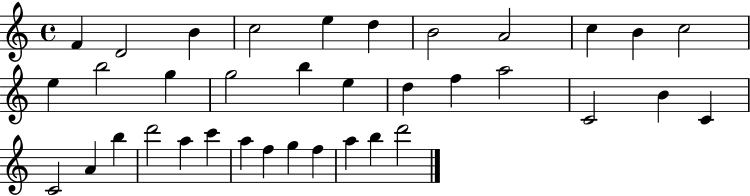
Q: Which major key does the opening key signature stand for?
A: C major